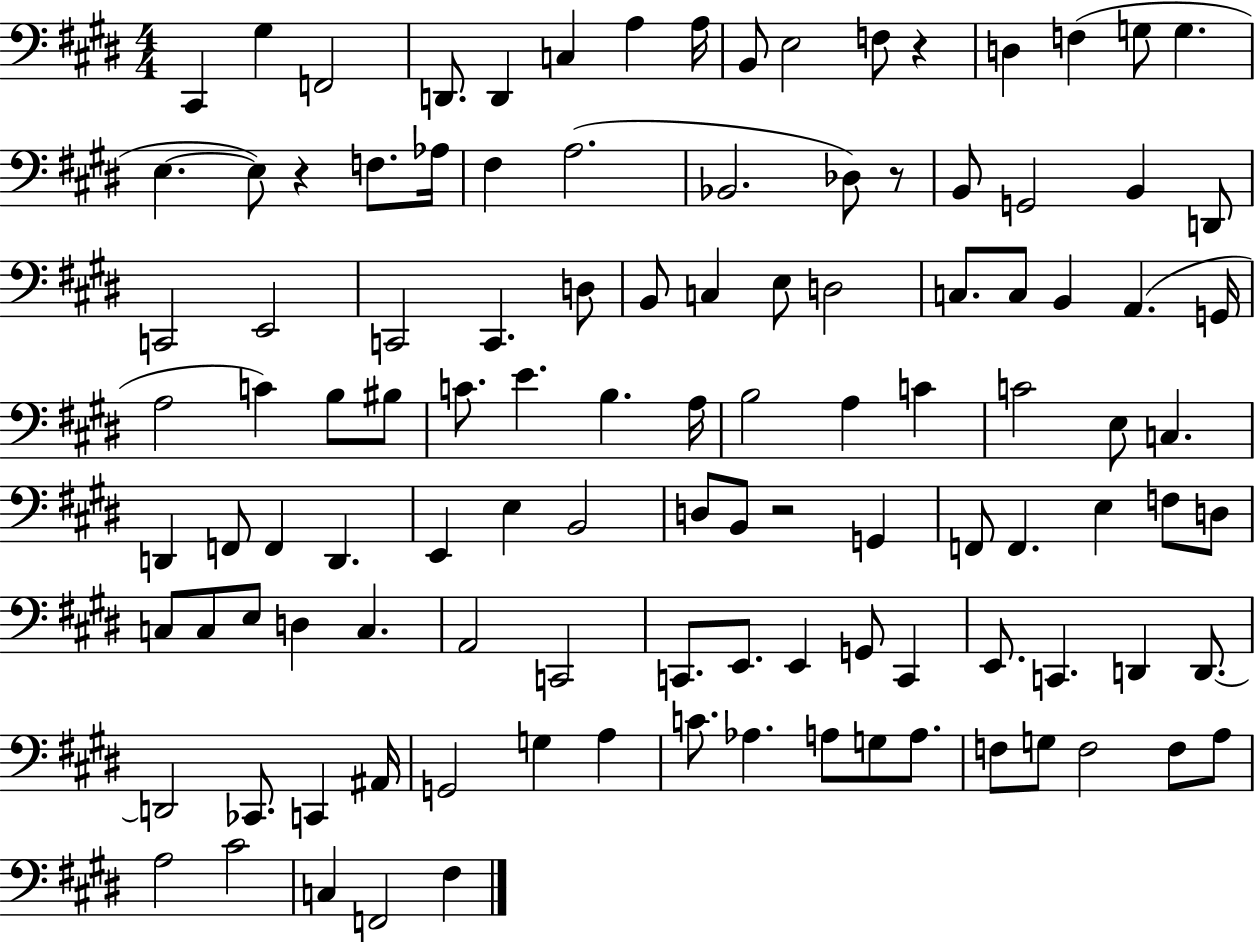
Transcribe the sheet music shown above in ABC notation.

X:1
T:
M:4/4
L:1/8
K:E clef=bass
C,,2 G,2 =F,,4 | =D,,3/2 =D,,2 =C,2 A,2 A,/2 | B,, E,4 =F, z2 | =D,2 (=F,2 =G, =G,3 |
E,3- E,) z2 =F,3/2 _A,/2 | F,2 (A,6 | _B,,6 _D,) z | B,, =G,,4 B,,2 =D,, |
=C,,4 E,,4 | =C,,4 =C,,3 =D, | B,, =C,2 E, =D,4 | =C,3/2 =C, B,,2 (A,,3 =G,,/2 |
A,4 =C2) B, ^B, | =C3/2 E3 B,3 A,/2 | B,4 A,2 =C2 | =C4 E, =C,3 |
=D,,2 =F,, =F,,2 =D,,3 | E,,2 E,2 B,,4 | =D, B,, z4 =G,,2 | =F,, =F,,3 E,2 =F, =D, |
=C, =C, E, =D,2 =C,3 | A,,4 =C,,4 | =C,,3/2 E,,3/2 E,,2 =G,, =C,,2 | E,,3/2 =C,,3 =D,,2 =D,,3/2- |
=D,,4 _C,,3/2 =C,,2 ^A,,/2 | =G,,4 =G,2 A,2 | =C3/2 _A,3 =A, =G, =A,3/2 | =F, =G, =F,4 =F, A, |
A,4 C4 | =C,2 =F,,4 ^F,2 |]